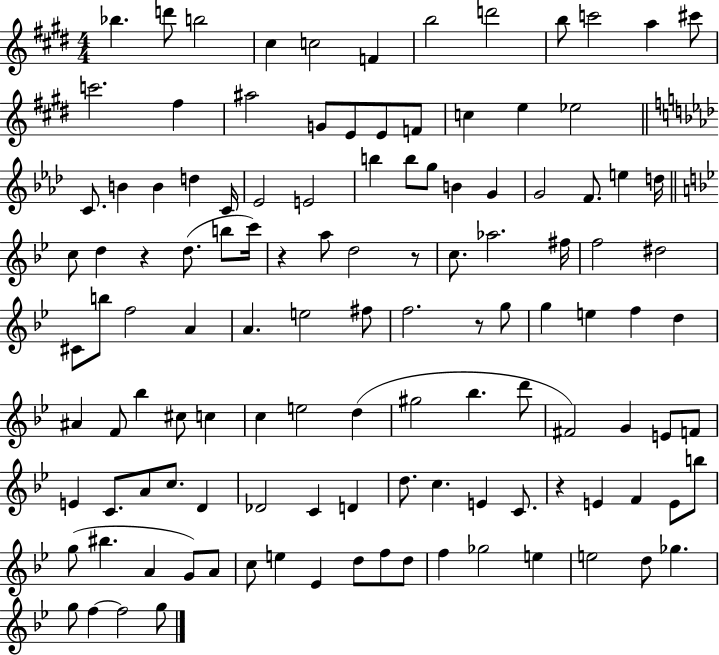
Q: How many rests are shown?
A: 5